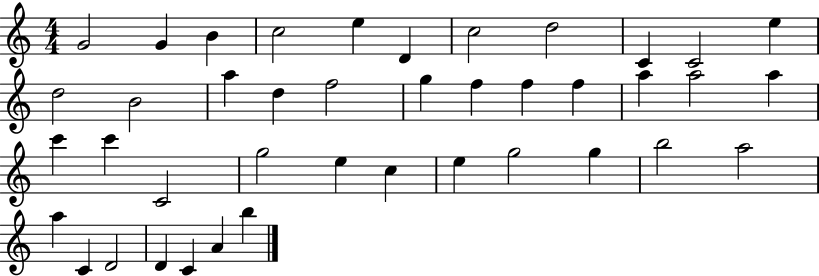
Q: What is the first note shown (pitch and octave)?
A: G4